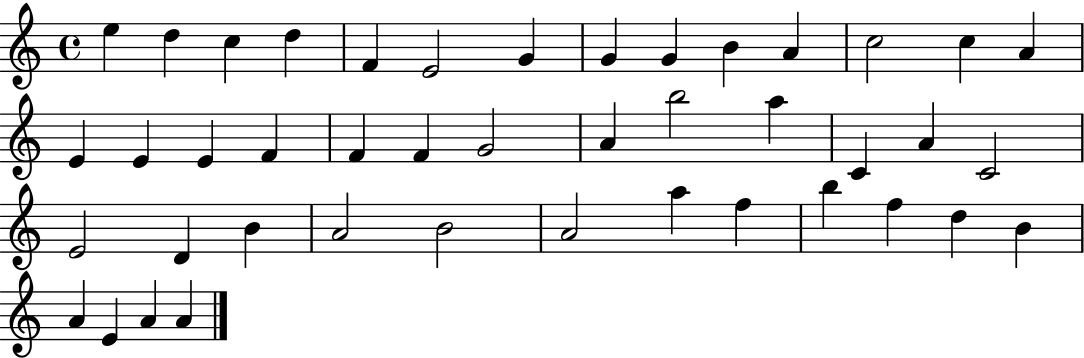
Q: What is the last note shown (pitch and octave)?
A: A4